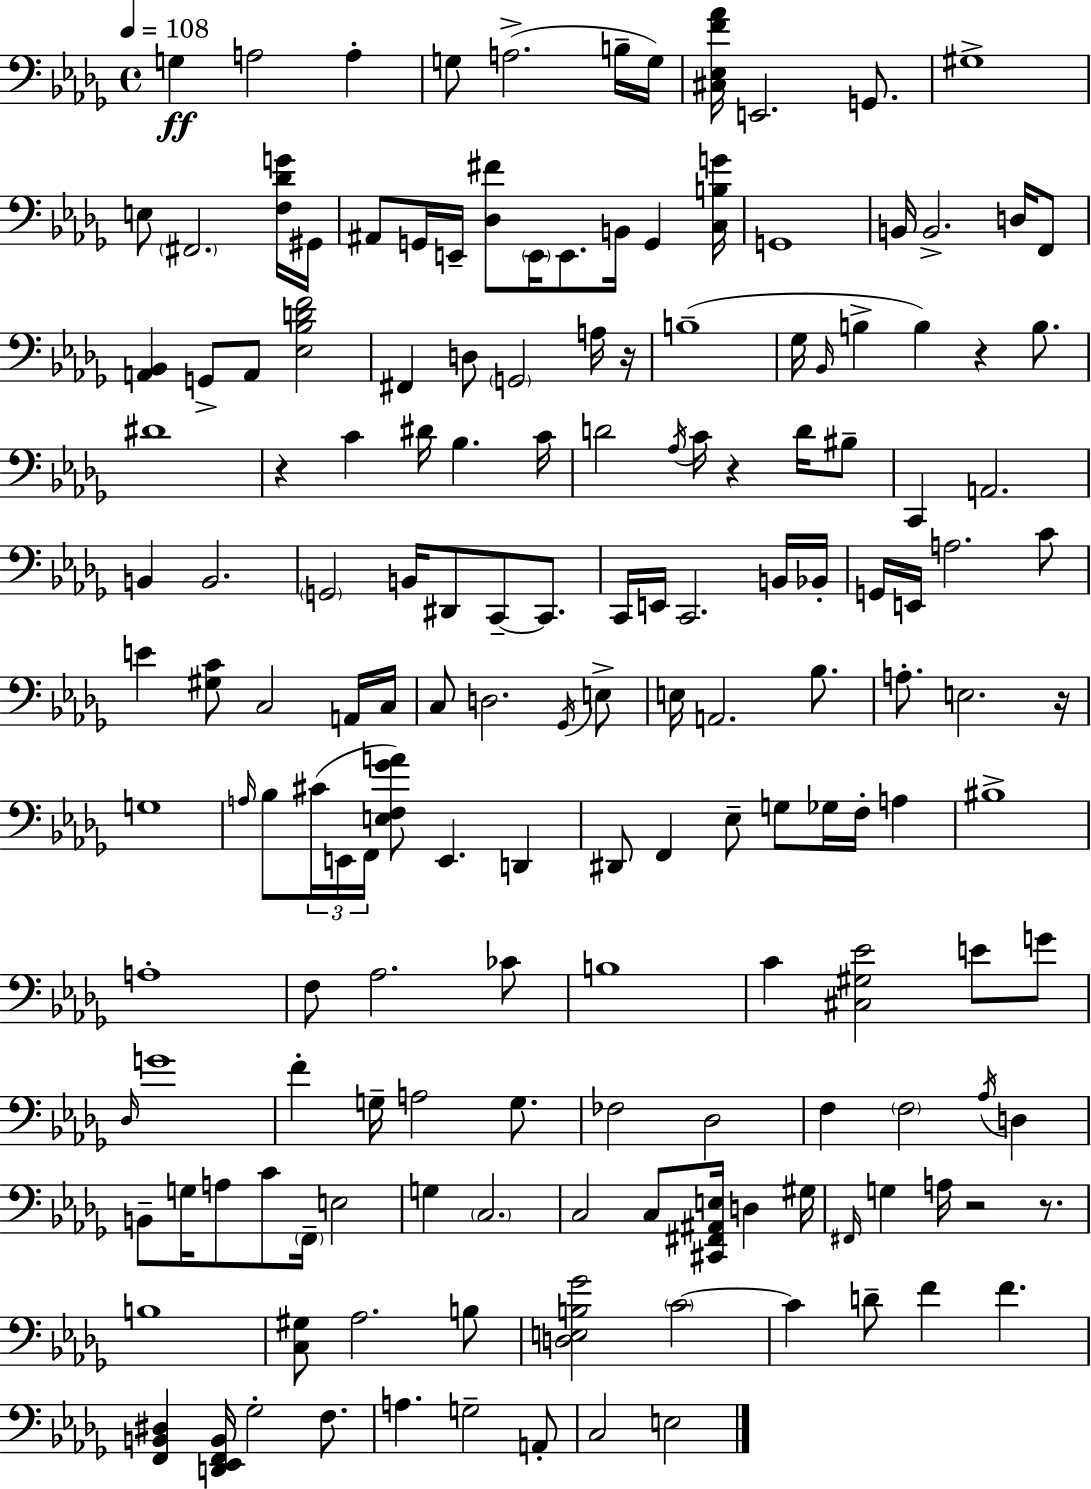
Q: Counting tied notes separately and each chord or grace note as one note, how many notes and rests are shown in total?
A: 165